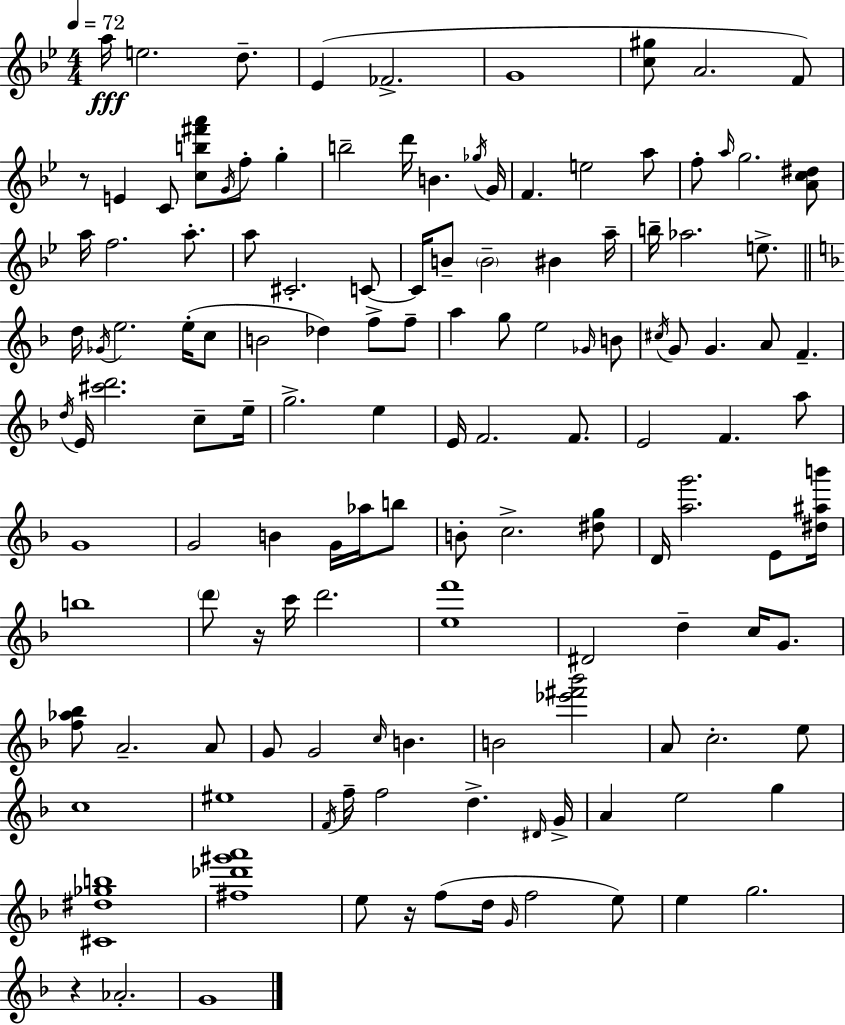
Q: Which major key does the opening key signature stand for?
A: Bb major